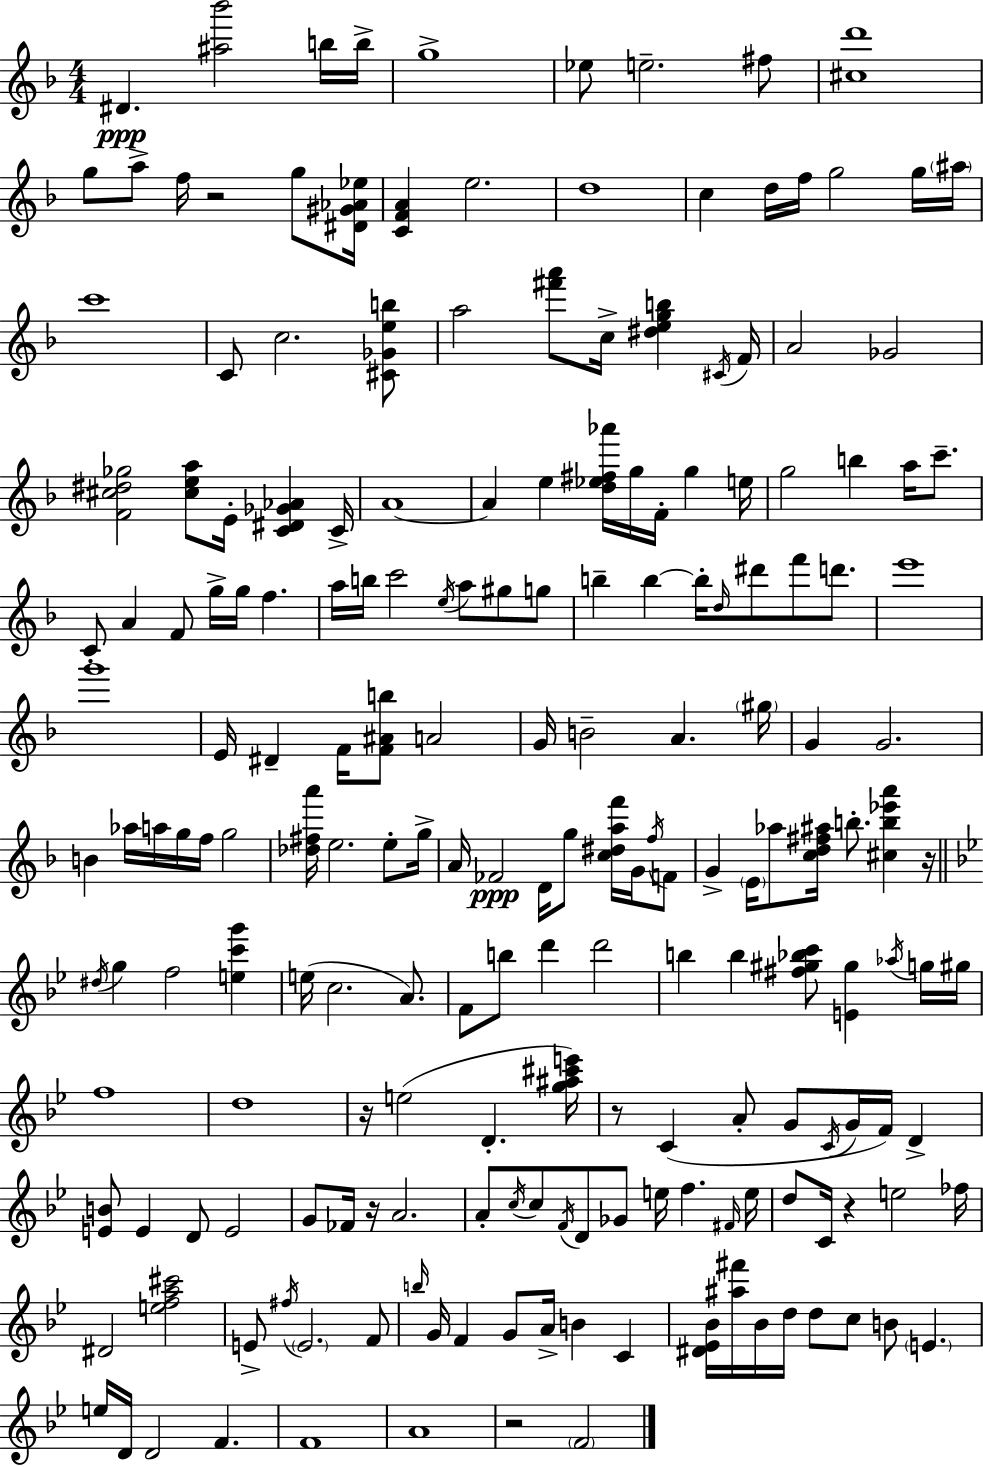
{
  \clef treble
  \numericTimeSignature
  \time 4/4
  \key f \major
  dis'4.\ppp <ais'' bes'''>2 b''16 b''16-> | g''1-> | ees''8 e''2.-- fis''8 | <cis'' d'''>1 | \break g''8 a''8-> f''16 r2 g''8 <dis' gis' aes' ees''>16 | <c' f' a'>4 e''2. | d''1 | c''4 d''16 f''16 g''2 g''16 \parenthesize ais''16 | \break c'''1 | c'8 c''2. <cis' ges' e'' b''>8 | a''2 <fis''' a'''>8 c''16-> <dis'' e'' g'' b''>4 \acciaccatura { cis'16 } f'16 | a'2 ges'2 | \break <f' cis'' dis'' ges''>2 <cis'' e'' a''>8 e'16-. <c' dis' ges' aes'>4 c'16-> | a'1~ | a'4 e''4 <d'' ees'' fis'' aes'''>16 g''16 f'16-. g''4 e''16 | g''2 b''4 a''16 c'''8.-- | \break c'8-. a'4 f'8 g''16-> g''16 f''4. | a''16 b''16 c'''2 \acciaccatura { e''16 } a''8 gis''8 g''8 | b''4-- b''4~ b''16-. \grace { d''16 } dis'''8 f'''8 d'''8. | e'''1 | \break g'''1 | e'16 dis'4-- f'16 <f' ais' b''>8 a'2 | g'16 b'2-- a'4. \parenthesize gis''16 | g'4 g'2. | \break b'4 aes''16 a''16 g''16 f''16 g''2 | <des'' fis'' a'''>16 e''2. e''8-. g''16-> | a'16 fes'2\ppp d'16 g''8 <c'' dis'' a'' f'''>16 g'16 \acciaccatura { f''16 } f'8 | g'4-> \parenthesize e'16 aes''8 <c'' d'' fis'' ais''>16 b''8.-. <cis'' b'' ees''' a'''>4 r16 | \break \bar "||" \break \key bes \major \acciaccatura { dis''16 } g''4 f''2 <e'' c''' g'''>4 | e''16( c''2. a'8.) | f'8 b''8 d'''4 d'''2 | b''4 b''4 <fis'' gis'' bes'' c'''>8 <e' gis''>4 \acciaccatura { aes''16 } g''16 gis''16 | \break f''1 | d''1 | r16 e''2( d'4.-. <g'' ais'' cis''' e'''>16) | r8 c'4( a'8-. g'8 \acciaccatura { c'16 } g'16 f'16) d'4-> | \break <e' b'>8 e'4 d'8 e'2 | g'8 fes'16 r16 a'2. | a'8-. \acciaccatura { c''16 } c''8 \acciaccatura { f'16 } d'8 ges'8 e''16 f''4. \grace { fis'16 } e''16 | d''8 c'16 r4 e''2 fes''16 | \break dis'2 <e'' f'' a'' cis'''>2 | e'8-> \acciaccatura { fis''16 } \parenthesize e'2. f'8 | \grace { b''16 } g'16 f'4 g'8 a'16-> b'4 c'4 | <dis' ees' bes'>16 <ais'' fis'''>16 bes'16 d''16 d''8 c''8 b'8 \parenthesize e'4. | \break e''16 d'16 d'2 f'4. | f'1 | a'1 | r2 \parenthesize f'2 | \break \bar "|."
}